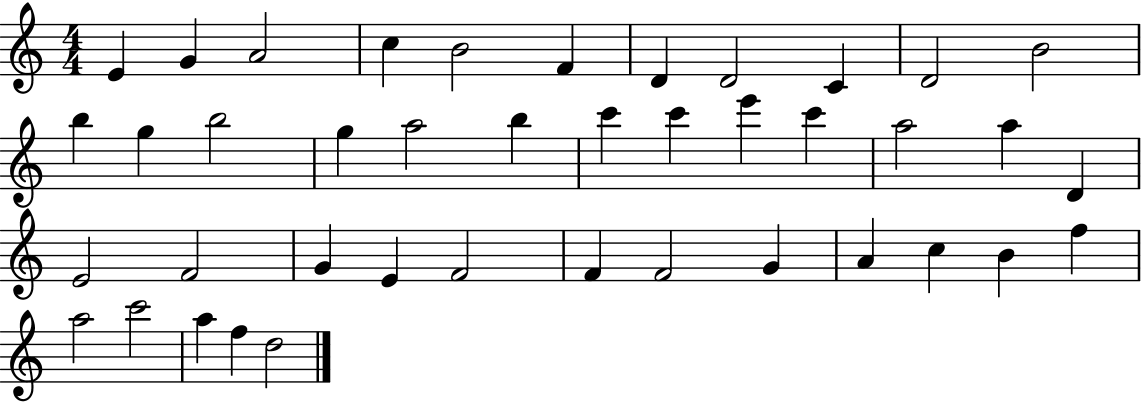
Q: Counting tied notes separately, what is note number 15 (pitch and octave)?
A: G5